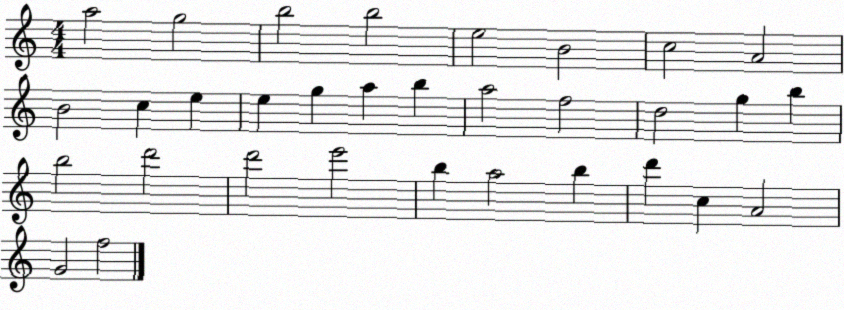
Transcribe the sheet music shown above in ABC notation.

X:1
T:
M:4/4
L:1/8
K:C
a4 g4 | b4 b4 | e4 B4 | c4 A4 |
B4 c2 e2 | e2 g2 a2 b2 | a4 f4 | d4 g2 b2 |
b4 d'4 | d'4 e'4 | b2 a4 b2 | d'2 c2 A4 |
G4 f4 |]